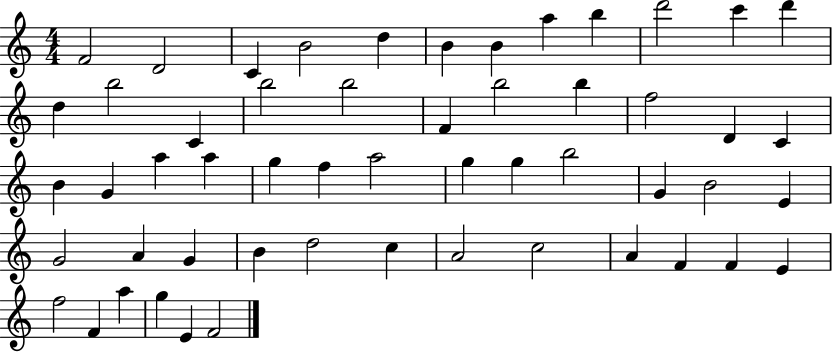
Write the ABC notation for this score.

X:1
T:
M:4/4
L:1/8
K:C
F4 D4 | C2 B4 d2 | B2 B2 a2 b2 | d'4 c'2 d'2 |
d2 b4 C2 | b4 b4 | F2 b4 b2 | f4 D2 C2 |
B2 G2 a2 a2 | g2 f2 a4 | g2 g2 b4 | G2 B4 E2 |
G4 A2 G2 | B2 d4 c2 | A4 c4 | A2 F2 F2 E2 |
f4 F2 a2 | g2 E2 F4 |]